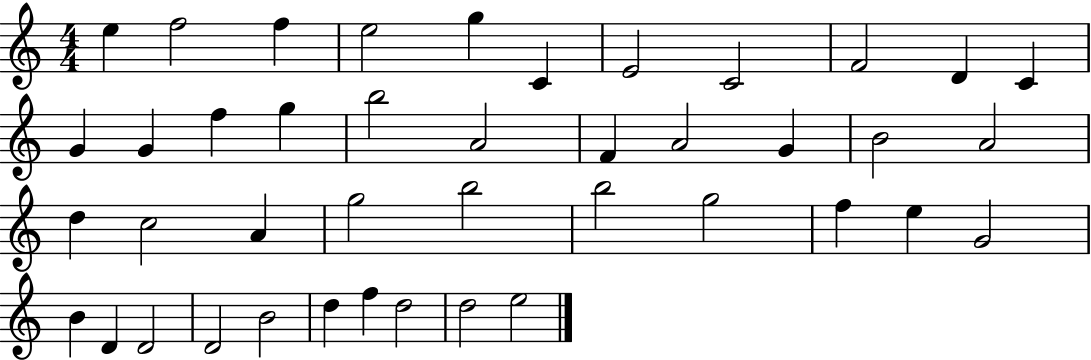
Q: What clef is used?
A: treble